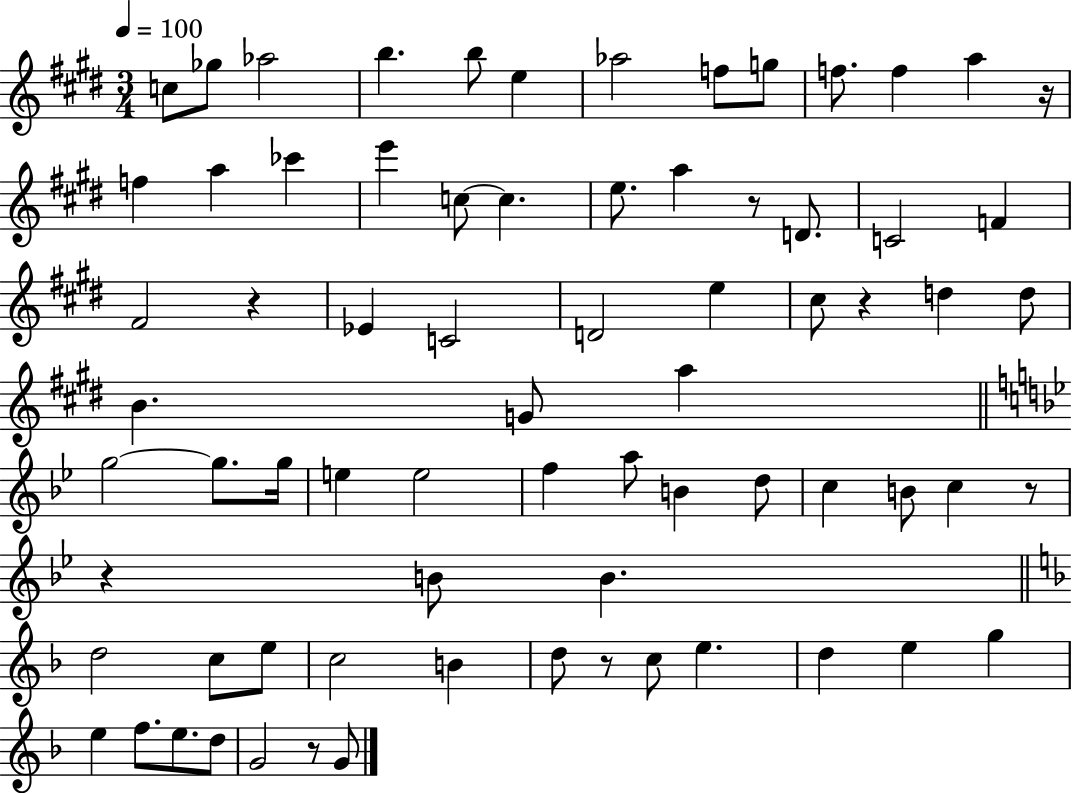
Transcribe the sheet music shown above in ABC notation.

X:1
T:
M:3/4
L:1/8
Q:1/4=100
K:E
=c _g _a4 | b3 b e2 | _a4 =f =g | =f3/2 =f2 a2 z/2 |
=f2 a2 _c'2 | e'2 =c- =c3 | e3/2 a2 z =D3/2 | =C4 =F2 |
F4 z2 | _E2 =C4 | =D4 e2 | c z2 =d2 =d |
B3 =G a2 ||
K:Gm
g4- g3/2 g/2 | =e2 =e4 | f2 a =B2 d | c2 =B c2 z |
z2 =B =B3 ||
K:F
d4 c e | c4 =B2 | d z c e3 | d2 e2 g2 |
e2 f3/2 e3/2 d | G4 z G |]